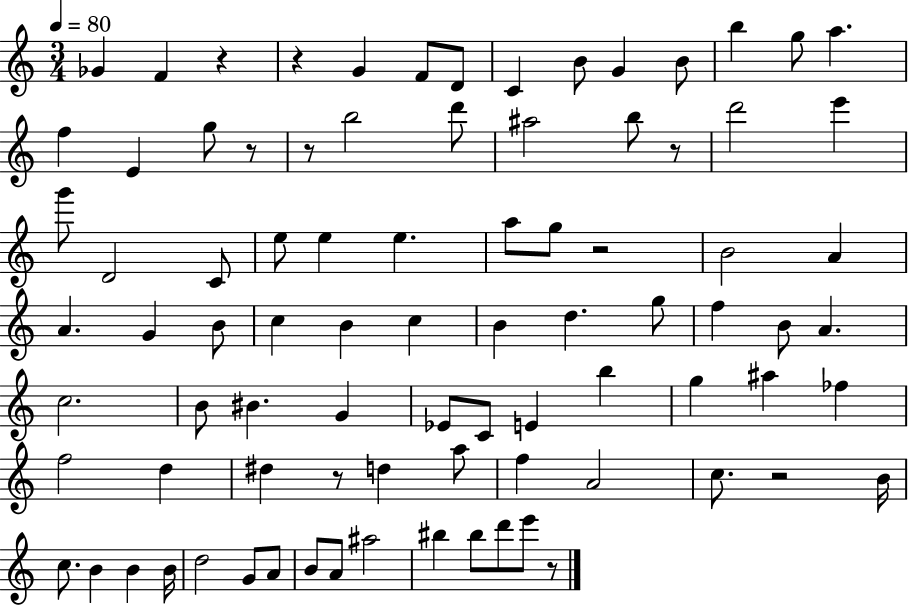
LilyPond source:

{
  \clef treble
  \numericTimeSignature
  \time 3/4
  \key c \major
  \tempo 4 = 80
  ges'4 f'4 r4 | r4 g'4 f'8 d'8 | c'4 b'8 g'4 b'8 | b''4 g''8 a''4. | \break f''4 e'4 g''8 r8 | r8 b''2 d'''8 | ais''2 b''8 r8 | d'''2 e'''4 | \break g'''8 d'2 c'8 | e''8 e''4 e''4. | a''8 g''8 r2 | b'2 a'4 | \break a'4. g'4 b'8 | c''4 b'4 c''4 | b'4 d''4. g''8 | f''4 b'8 a'4. | \break c''2. | b'8 bis'4. g'4 | ees'8 c'8 e'4 b''4 | g''4 ais''4 fes''4 | \break f''2 d''4 | dis''4 r8 d''4 a''8 | f''4 a'2 | c''8. r2 b'16 | \break c''8. b'4 b'4 b'16 | d''2 g'8 a'8 | b'8 a'8 ais''2 | bis''4 bis''8 d'''8 e'''8 r8 | \break \bar "|."
}